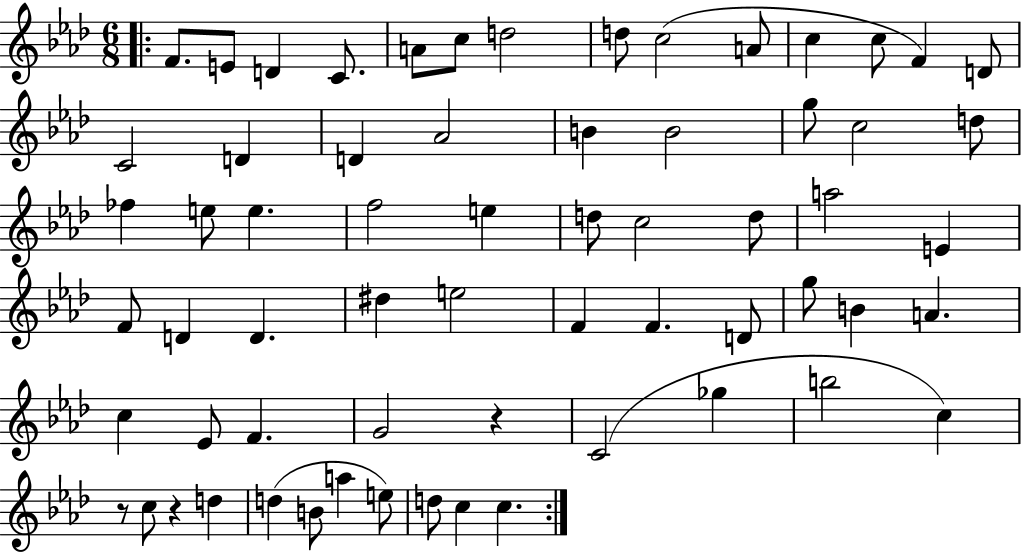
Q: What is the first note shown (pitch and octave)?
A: F4